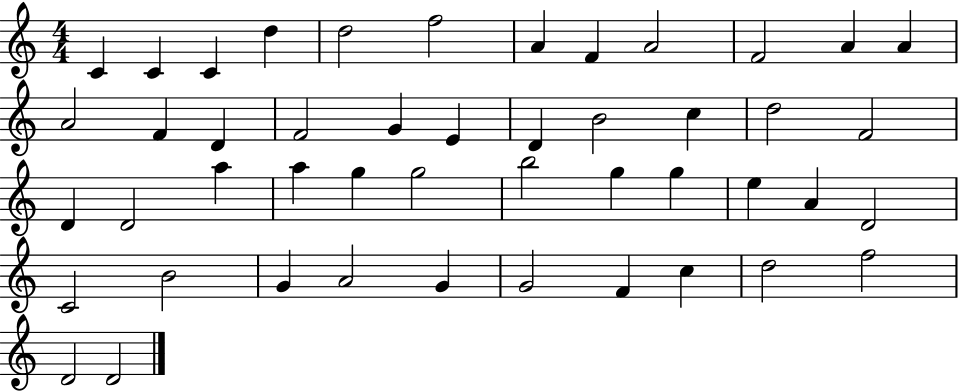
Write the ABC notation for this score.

X:1
T:
M:4/4
L:1/8
K:C
C2 C2 C2 d2 | d4 f4 | A2 F2 A4 | F4 A2 A2 |
A4 F2 D2 | F4 G2 E2 | D2 B4 c2 | d4 F4 |
D2 D4 a2 | a2 g2 g4 | b4 g2 g2 | e2 A2 D4 |
C4 B4 | G2 A4 G2 | G4 F2 c2 | d4 f4 |
D4 D4 |]